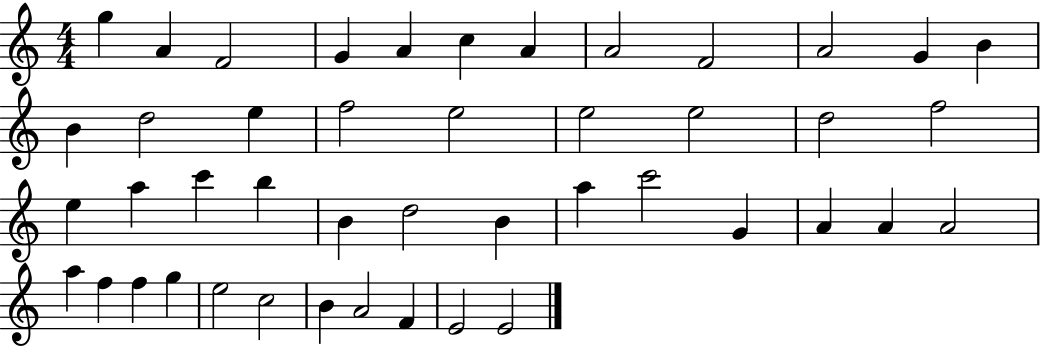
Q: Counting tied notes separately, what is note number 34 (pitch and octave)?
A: A4